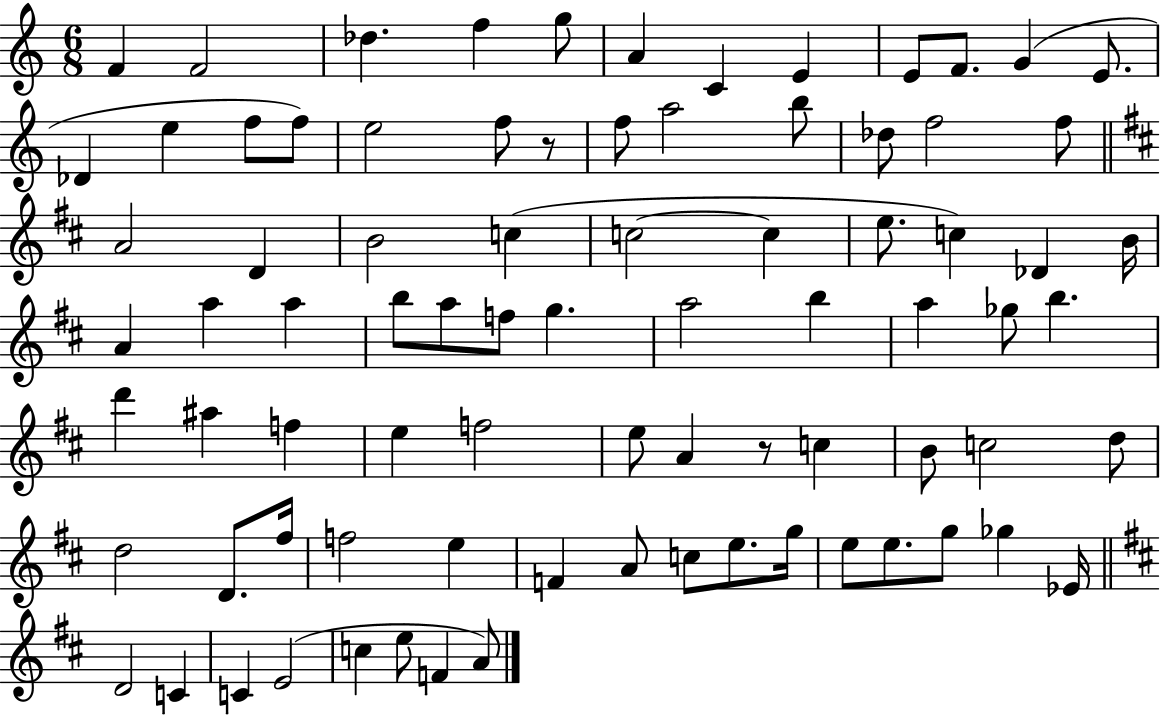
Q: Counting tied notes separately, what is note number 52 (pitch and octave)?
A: E5